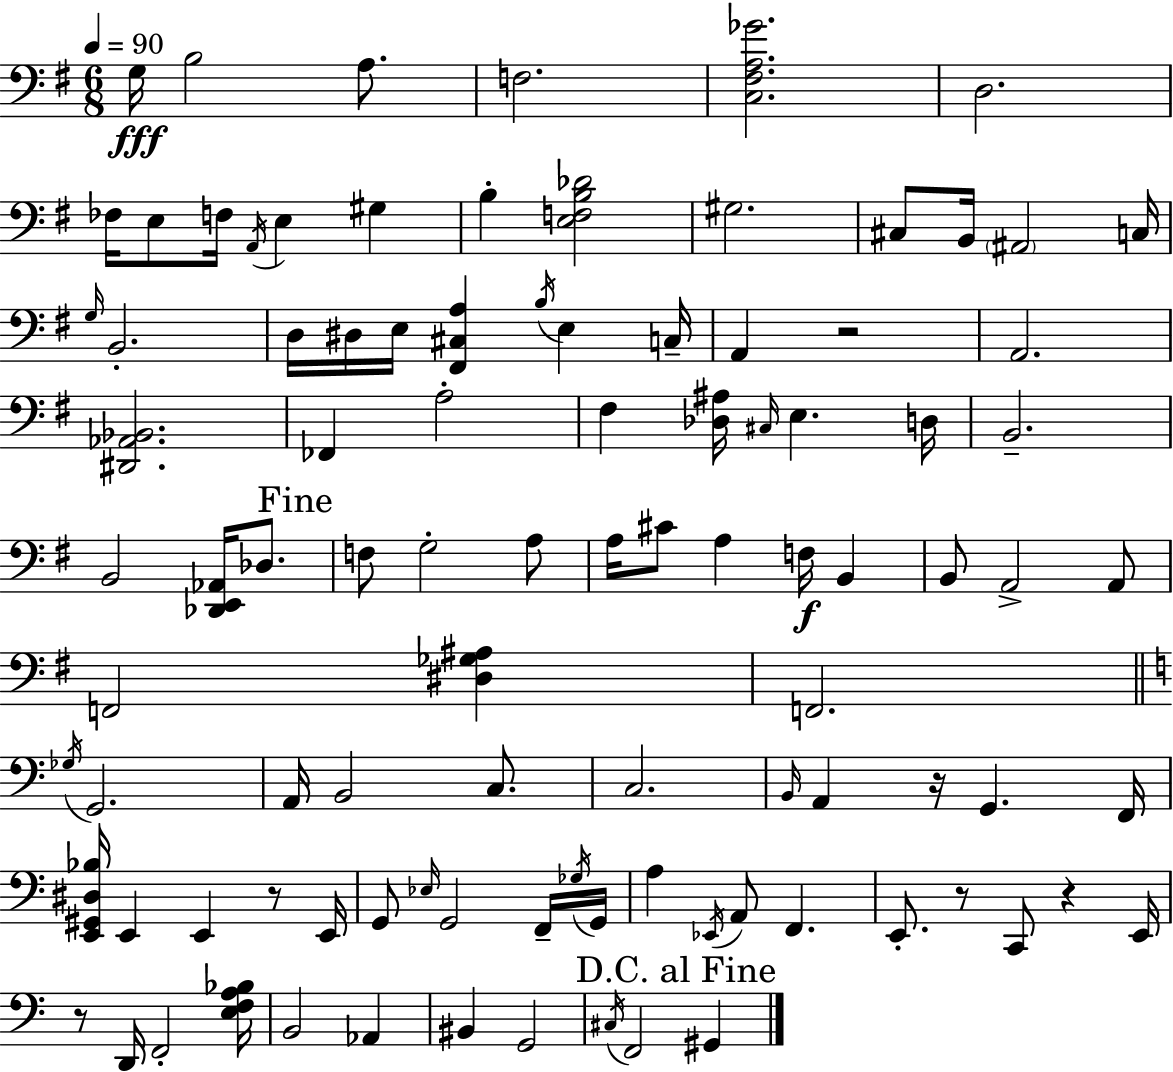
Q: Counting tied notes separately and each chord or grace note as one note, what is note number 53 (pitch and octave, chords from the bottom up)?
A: A2